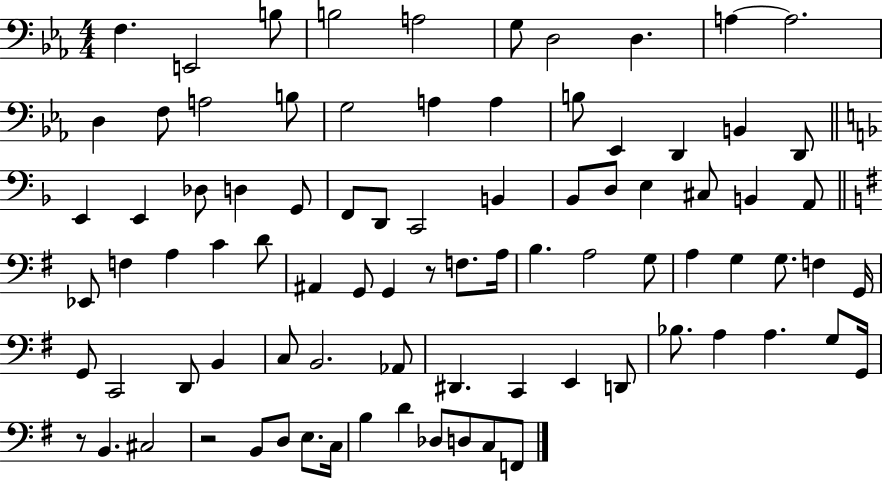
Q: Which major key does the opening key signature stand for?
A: Eb major